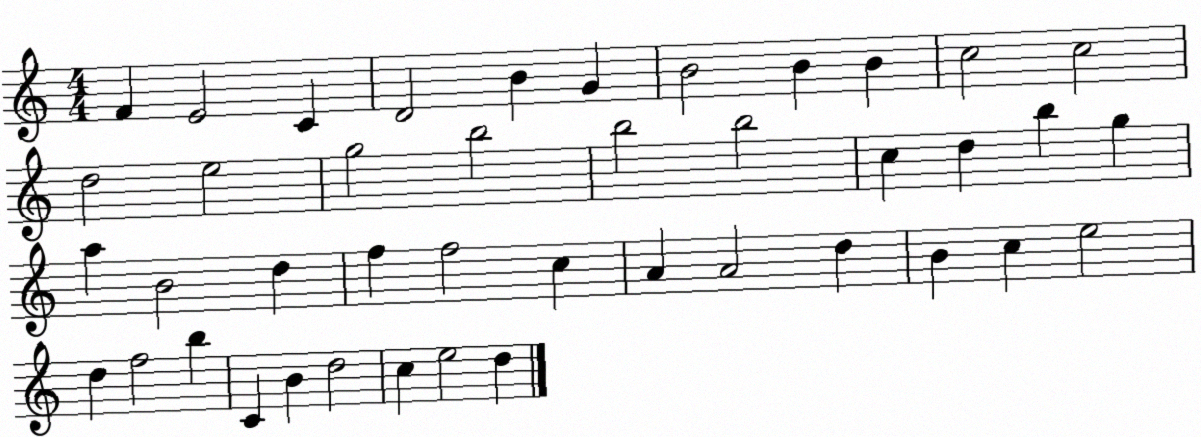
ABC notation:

X:1
T:
M:4/4
L:1/8
K:C
F2 E4 C2 | D4 B2 G2 | B4 B2 B2 | c4 c4 |
d4 e4 | g4 b4 | b4 b4 | c2 d2 b2 g2 |
a2 B4 d2 | f2 f4 c2 | A2 A4 d2 | B2 c2 e4 |
d2 f4 b2 | C2 B2 d4 | c2 e4 d2 |]